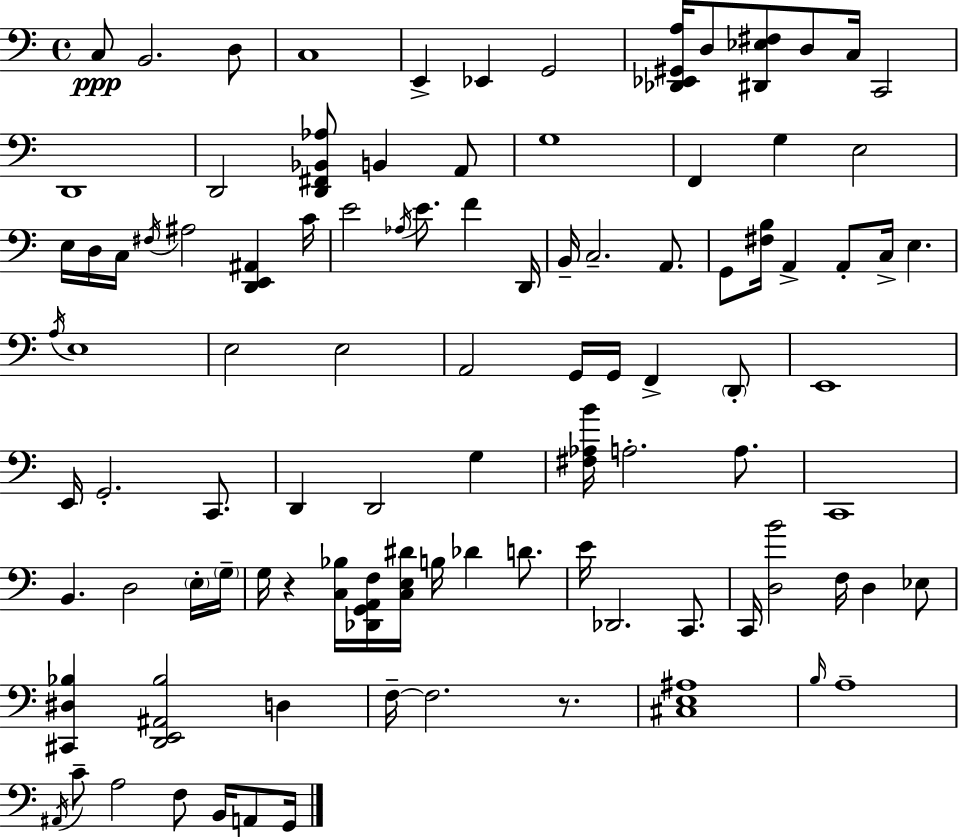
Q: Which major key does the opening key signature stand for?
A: C major